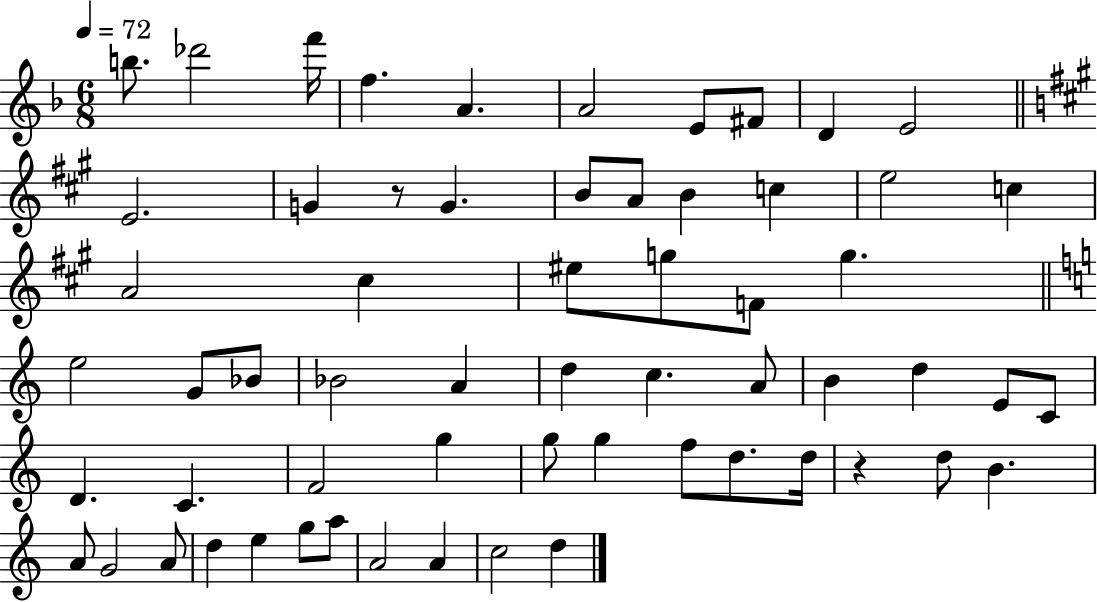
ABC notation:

X:1
T:
M:6/8
L:1/8
Q:1/4=72
K:F
=b3/2 _d'4 f'/2 | f3 A3 | A4 E ^F | D2 E4 ||
K:A
E6 | =G2 z =G3 | B A B2 =c2 | e4 =c2 |
A4 c2 | ^e =g =F =g3 ||
K:Am
e4 G _B | _B4 A2 | d2 c3 A | B2 d2 E C |
D3 C3 | F4 g2 | g g2 f d3/2 d/2 | z2 d B3 |
A G4 A | d2 e2 g a | A4 A2 | c4 d2 |]